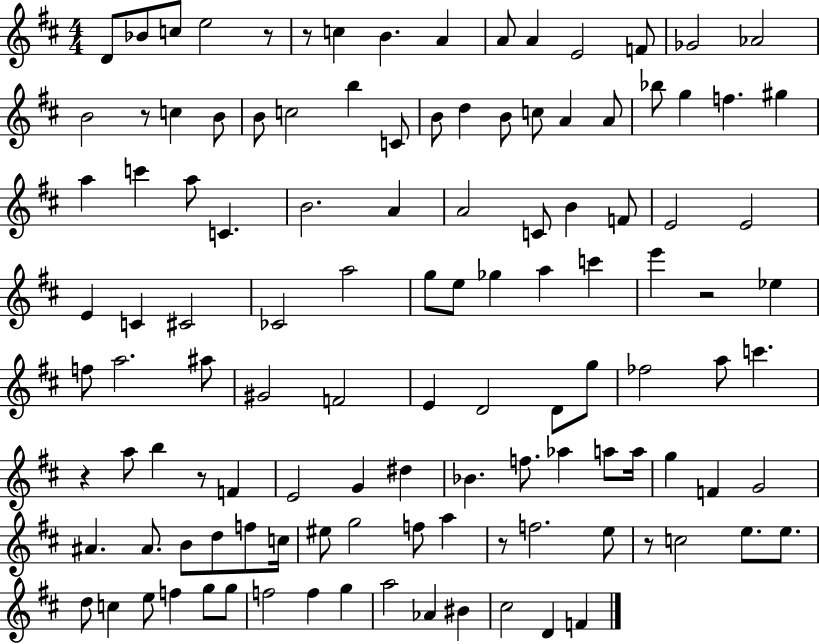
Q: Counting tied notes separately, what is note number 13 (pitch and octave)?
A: Ab4